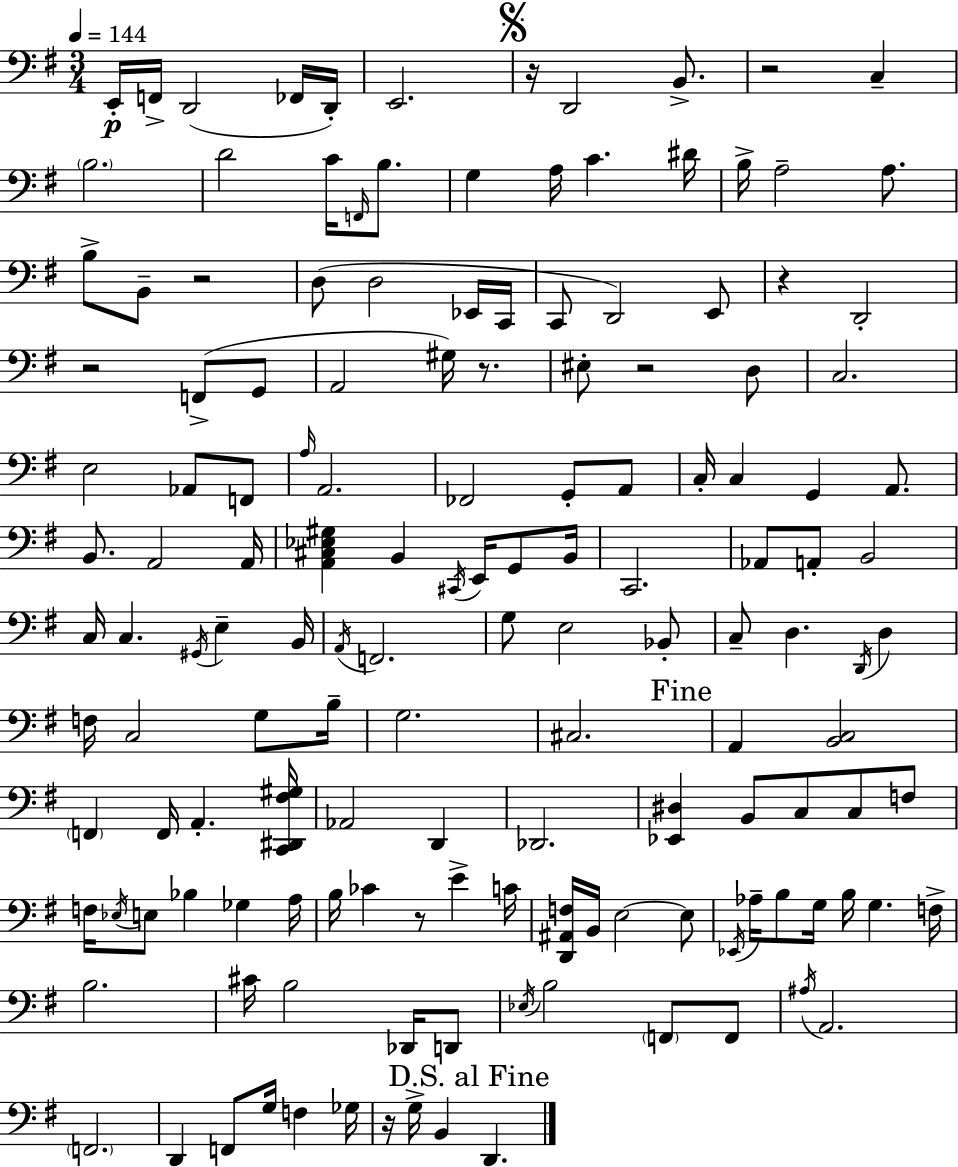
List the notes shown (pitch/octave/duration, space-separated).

E2/s F2/s D2/h Fb2/s D2/s E2/h. R/s D2/h B2/e. R/h C3/q B3/h. D4/h C4/s {F2/s} B3/e. G3/q A3/s C4/q. D#4/s B3/s A3/h A3/e. B3/e B2/e R/h D3/e D3/h Eb2/s C2/s C2/e D2/h E2/e R/q D2/h R/h F2/e G2/e A2/h G#3/s R/e. E#3/e R/h D3/e C3/h. E3/h Ab2/e F2/e {A3/s} A2/h. Fb2/h G2/e A2/e C3/s C3/q G2/q A2/e. B2/e. A2/h A2/s [A2,C#3,Eb3,G#3]/q B2/q {C#2/s} E2/s G2/e B2/s C2/h. Ab2/e A2/e B2/h C3/s C3/q. {G#2/s} E3/q B2/s {A2/s} F2/h. G3/e E3/h Bb2/e C3/e D3/q. {D2/s} D3/q F3/s C3/h G3/e B3/s G3/h. C#3/h. A2/q [B2,C3]/h F2/q F2/s A2/q. [C2,D#2,F#3,G#3]/s Ab2/h D2/q Db2/h. [Eb2,D#3]/q B2/e C3/e C3/e F3/e F3/s {Eb3/s} E3/e Bb3/q Gb3/q A3/s B3/s Cb4/q R/e E4/q C4/s [D2,A#2,F3]/s B2/s E3/h E3/e {Eb2/s} Ab3/s B3/e G3/s B3/s G3/q. F3/s B3/h. C#4/s B3/h Db2/s D2/e {Eb3/s} B3/h F2/e F2/e {A#3/s} A2/h. F2/h. D2/q F2/e G3/s F3/q Gb3/s R/s G3/s B2/q D2/q.